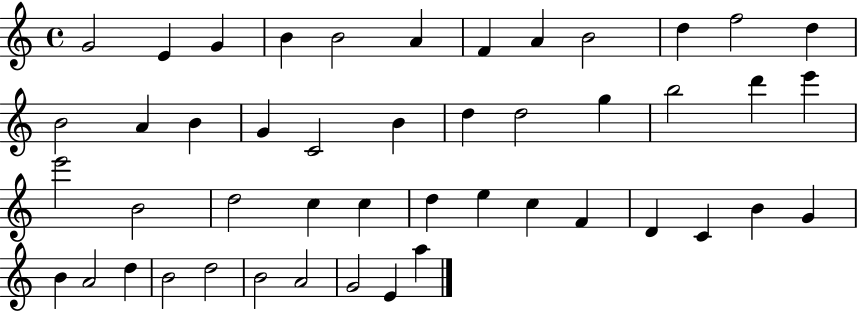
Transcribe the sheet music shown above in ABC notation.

X:1
T:
M:C
L:1/8
K:C
G4 E2 G2 | B2 B4 A2 | F2 A2 B4 | d2 f4 d2 |
B4 A2 B2 | G2 C4 B2 | d2 d4 g2 | b4 d'2 e'2 |
e'4 B4 | d4 c2 c2 | d2 e2 c2 F2 | D2 C2 B2 G2 |
B2 A4 d2 | B4 d4 | B4 A4 | G4 E2 a2 |]